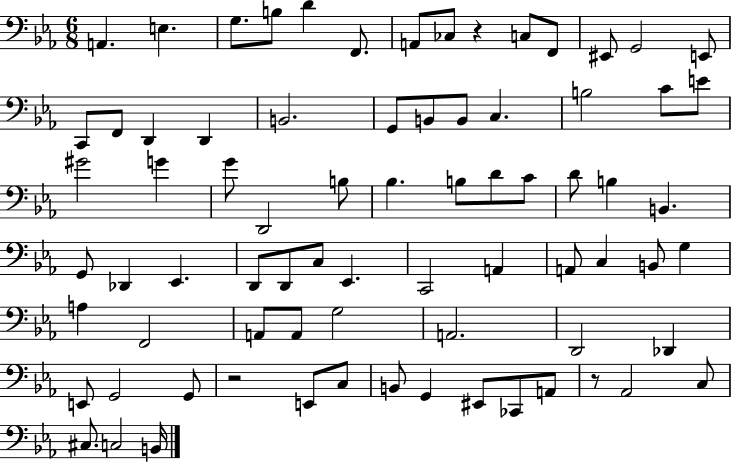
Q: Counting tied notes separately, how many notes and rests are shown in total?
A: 76